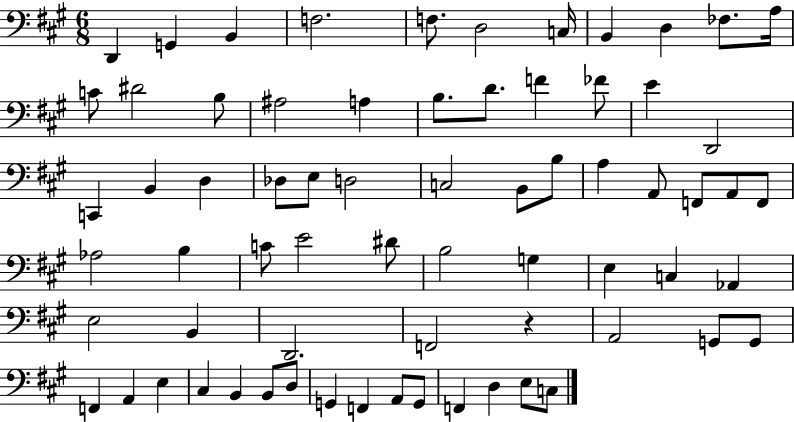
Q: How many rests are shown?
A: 1